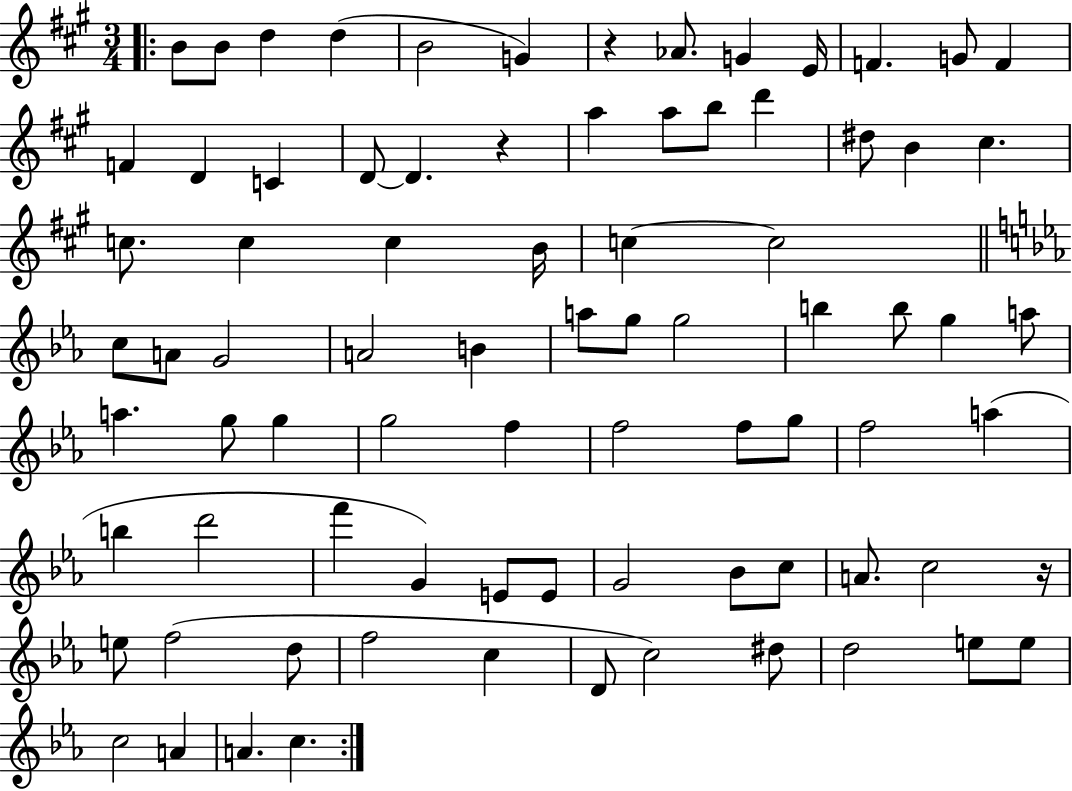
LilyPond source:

{
  \clef treble
  \numericTimeSignature
  \time 3/4
  \key a \major
  \repeat volta 2 { \bar ".|:" b'8 b'8 d''4 d''4( | b'2 g'4) | r4 aes'8. g'4 e'16 | f'4. g'8 f'4 | \break f'4 d'4 c'4 | d'8~ d'4. r4 | a''4 a''8 b''8 d'''4 | dis''8 b'4 cis''4. | \break c''8. c''4 c''4 b'16 | c''4~ c''2 | \bar "||" \break \key ees \major c''8 a'8 g'2 | a'2 b'4 | a''8 g''8 g''2 | b''4 b''8 g''4 a''8 | \break a''4. g''8 g''4 | g''2 f''4 | f''2 f''8 g''8 | f''2 a''4( | \break b''4 d'''2 | f'''4 g'4) e'8 e'8 | g'2 bes'8 c''8 | a'8. c''2 r16 | \break e''8 f''2( d''8 | f''2 c''4 | d'8 c''2) dis''8 | d''2 e''8 e''8 | \break c''2 a'4 | a'4. c''4. | }
}